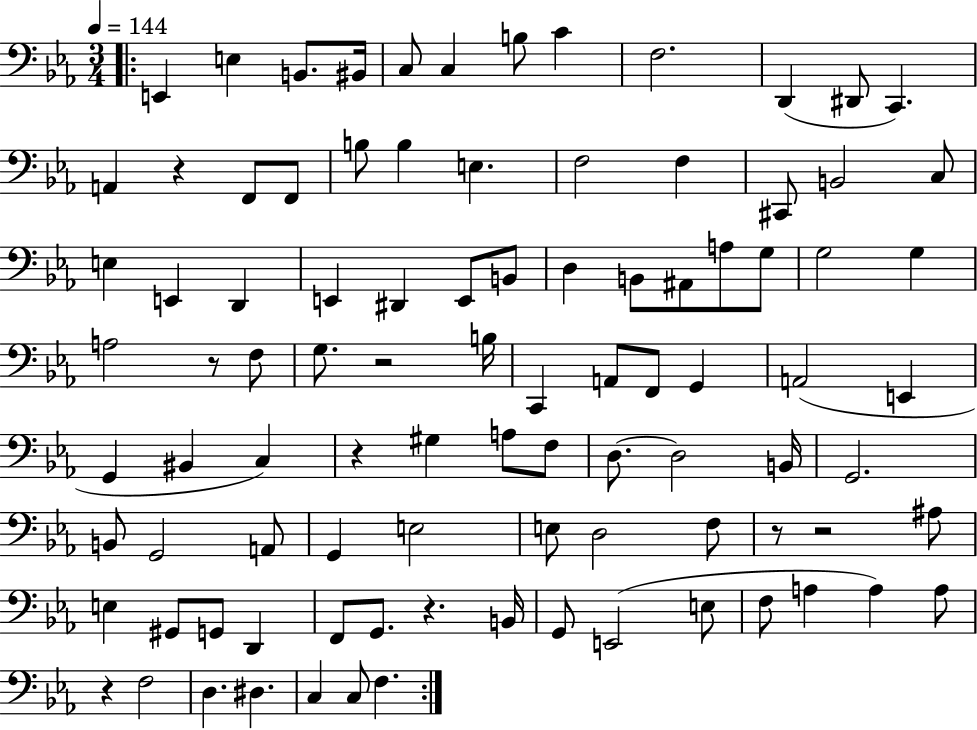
E2/q E3/q B2/e. B#2/s C3/e C3/q B3/e C4/q F3/h. D2/q D#2/e C2/q. A2/q R/q F2/e F2/e B3/e B3/q E3/q. F3/h F3/q C#2/e B2/h C3/e E3/q E2/q D2/q E2/q D#2/q E2/e B2/e D3/q B2/e A#2/e A3/e G3/e G3/h G3/q A3/h R/e F3/e G3/e. R/h B3/s C2/q A2/e F2/e G2/q A2/h E2/q G2/q B#2/q C3/q R/q G#3/q A3/e F3/e D3/e. D3/h B2/s G2/h. B2/e G2/h A2/e G2/q E3/h E3/e D3/h F3/e R/e R/h A#3/e E3/q G#2/e G2/e D2/q F2/e G2/e. R/q. B2/s G2/e E2/h E3/e F3/e A3/q A3/q A3/e R/q F3/h D3/q. D#3/q. C3/q C3/e F3/q.